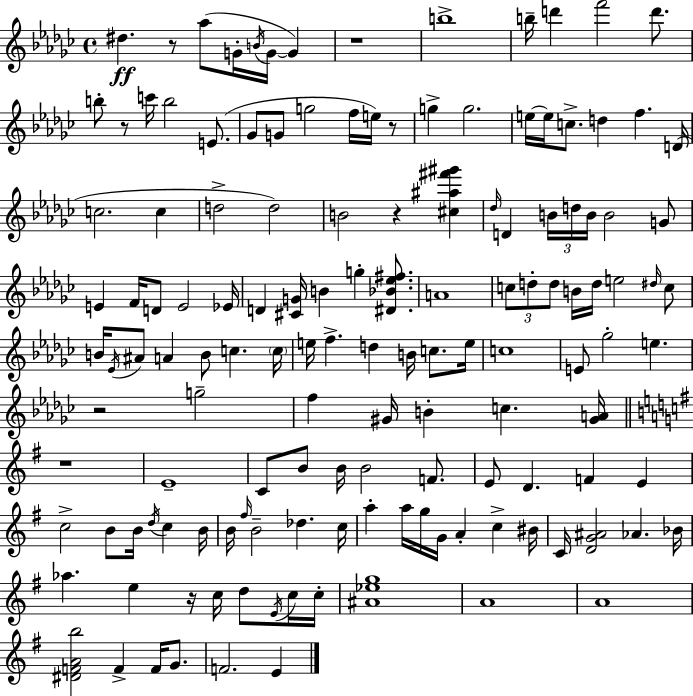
{
  \clef treble
  \time 4/4
  \defaultTimeSignature
  \key ees \minor
  dis''4.\ff r8 aes''8( g'16-. \acciaccatura { b'16 } g'16~ g'4) | r1 | b''1-> | b''16-- d'''4 f'''2 d'''8. | \break b''8-. r8 c'''16 b''2 e'8.( | ges'8 g'8 g''2 f''16 e''16) r8 | g''4-> g''2. | e''16~ e''16 c''8.-> d''4 f''4. d'16( | \break c''2. c''4 | d''2-> d''2) | b'2 r4 <cis'' ais'' fis''' gis'''>4 | \grace { des''16 } d'4 \tuplet 3/2 { b'16 d''16 b'16 } b'2 g'8 | \break e'4 f'16 d'8 e'2 ees'16 | d'4 <cis' g'>16 b'4 g''4-. <dis' bes' ees'' fis''>8. | a'1 | \tuplet 3/2 { c''8 d''8-. d''8 } b'16 d''16 e''2 \grace { dis''16 } c''8 | \break b'16 \acciaccatura { ees'16 } ais'8 a'4 b'8 c''4. \parenthesize c''16 | e''16 f''4.-> d''4 b'16 c''8. e''16 | c''1 | e'8 ges''2-. e''4. | \break r2 g''2-- | f''4 gis'16 b'4-. c''4. <gis' a'>16 | \bar "||" \break \key g \major r1 | e'1-- | c'8 b'8 b'16 b'2 f'8. | e'8 d'4. f'4 e'4 | \break c''2-> b'8 b'16 \acciaccatura { d''16 } c''4 b'16 | b'16 \grace { fis''16 } b'2-- des''4. c''16 | a''4-. a''16 g''16 g'16 a'4-. c''4-> bis'16 | c'16 <d' g' ais'>2 aes'4. bes'16 | \break aes''4. e''4 r16 c''16 d''8 \acciaccatura { e'16 } c''16 c''16-. | <ais' ees'' g''>1 | a'1 | a'1 | \break <dis' f' a' b''>2 f'4-> f'16 g'8. | f'2. e'4 | \bar "|."
}